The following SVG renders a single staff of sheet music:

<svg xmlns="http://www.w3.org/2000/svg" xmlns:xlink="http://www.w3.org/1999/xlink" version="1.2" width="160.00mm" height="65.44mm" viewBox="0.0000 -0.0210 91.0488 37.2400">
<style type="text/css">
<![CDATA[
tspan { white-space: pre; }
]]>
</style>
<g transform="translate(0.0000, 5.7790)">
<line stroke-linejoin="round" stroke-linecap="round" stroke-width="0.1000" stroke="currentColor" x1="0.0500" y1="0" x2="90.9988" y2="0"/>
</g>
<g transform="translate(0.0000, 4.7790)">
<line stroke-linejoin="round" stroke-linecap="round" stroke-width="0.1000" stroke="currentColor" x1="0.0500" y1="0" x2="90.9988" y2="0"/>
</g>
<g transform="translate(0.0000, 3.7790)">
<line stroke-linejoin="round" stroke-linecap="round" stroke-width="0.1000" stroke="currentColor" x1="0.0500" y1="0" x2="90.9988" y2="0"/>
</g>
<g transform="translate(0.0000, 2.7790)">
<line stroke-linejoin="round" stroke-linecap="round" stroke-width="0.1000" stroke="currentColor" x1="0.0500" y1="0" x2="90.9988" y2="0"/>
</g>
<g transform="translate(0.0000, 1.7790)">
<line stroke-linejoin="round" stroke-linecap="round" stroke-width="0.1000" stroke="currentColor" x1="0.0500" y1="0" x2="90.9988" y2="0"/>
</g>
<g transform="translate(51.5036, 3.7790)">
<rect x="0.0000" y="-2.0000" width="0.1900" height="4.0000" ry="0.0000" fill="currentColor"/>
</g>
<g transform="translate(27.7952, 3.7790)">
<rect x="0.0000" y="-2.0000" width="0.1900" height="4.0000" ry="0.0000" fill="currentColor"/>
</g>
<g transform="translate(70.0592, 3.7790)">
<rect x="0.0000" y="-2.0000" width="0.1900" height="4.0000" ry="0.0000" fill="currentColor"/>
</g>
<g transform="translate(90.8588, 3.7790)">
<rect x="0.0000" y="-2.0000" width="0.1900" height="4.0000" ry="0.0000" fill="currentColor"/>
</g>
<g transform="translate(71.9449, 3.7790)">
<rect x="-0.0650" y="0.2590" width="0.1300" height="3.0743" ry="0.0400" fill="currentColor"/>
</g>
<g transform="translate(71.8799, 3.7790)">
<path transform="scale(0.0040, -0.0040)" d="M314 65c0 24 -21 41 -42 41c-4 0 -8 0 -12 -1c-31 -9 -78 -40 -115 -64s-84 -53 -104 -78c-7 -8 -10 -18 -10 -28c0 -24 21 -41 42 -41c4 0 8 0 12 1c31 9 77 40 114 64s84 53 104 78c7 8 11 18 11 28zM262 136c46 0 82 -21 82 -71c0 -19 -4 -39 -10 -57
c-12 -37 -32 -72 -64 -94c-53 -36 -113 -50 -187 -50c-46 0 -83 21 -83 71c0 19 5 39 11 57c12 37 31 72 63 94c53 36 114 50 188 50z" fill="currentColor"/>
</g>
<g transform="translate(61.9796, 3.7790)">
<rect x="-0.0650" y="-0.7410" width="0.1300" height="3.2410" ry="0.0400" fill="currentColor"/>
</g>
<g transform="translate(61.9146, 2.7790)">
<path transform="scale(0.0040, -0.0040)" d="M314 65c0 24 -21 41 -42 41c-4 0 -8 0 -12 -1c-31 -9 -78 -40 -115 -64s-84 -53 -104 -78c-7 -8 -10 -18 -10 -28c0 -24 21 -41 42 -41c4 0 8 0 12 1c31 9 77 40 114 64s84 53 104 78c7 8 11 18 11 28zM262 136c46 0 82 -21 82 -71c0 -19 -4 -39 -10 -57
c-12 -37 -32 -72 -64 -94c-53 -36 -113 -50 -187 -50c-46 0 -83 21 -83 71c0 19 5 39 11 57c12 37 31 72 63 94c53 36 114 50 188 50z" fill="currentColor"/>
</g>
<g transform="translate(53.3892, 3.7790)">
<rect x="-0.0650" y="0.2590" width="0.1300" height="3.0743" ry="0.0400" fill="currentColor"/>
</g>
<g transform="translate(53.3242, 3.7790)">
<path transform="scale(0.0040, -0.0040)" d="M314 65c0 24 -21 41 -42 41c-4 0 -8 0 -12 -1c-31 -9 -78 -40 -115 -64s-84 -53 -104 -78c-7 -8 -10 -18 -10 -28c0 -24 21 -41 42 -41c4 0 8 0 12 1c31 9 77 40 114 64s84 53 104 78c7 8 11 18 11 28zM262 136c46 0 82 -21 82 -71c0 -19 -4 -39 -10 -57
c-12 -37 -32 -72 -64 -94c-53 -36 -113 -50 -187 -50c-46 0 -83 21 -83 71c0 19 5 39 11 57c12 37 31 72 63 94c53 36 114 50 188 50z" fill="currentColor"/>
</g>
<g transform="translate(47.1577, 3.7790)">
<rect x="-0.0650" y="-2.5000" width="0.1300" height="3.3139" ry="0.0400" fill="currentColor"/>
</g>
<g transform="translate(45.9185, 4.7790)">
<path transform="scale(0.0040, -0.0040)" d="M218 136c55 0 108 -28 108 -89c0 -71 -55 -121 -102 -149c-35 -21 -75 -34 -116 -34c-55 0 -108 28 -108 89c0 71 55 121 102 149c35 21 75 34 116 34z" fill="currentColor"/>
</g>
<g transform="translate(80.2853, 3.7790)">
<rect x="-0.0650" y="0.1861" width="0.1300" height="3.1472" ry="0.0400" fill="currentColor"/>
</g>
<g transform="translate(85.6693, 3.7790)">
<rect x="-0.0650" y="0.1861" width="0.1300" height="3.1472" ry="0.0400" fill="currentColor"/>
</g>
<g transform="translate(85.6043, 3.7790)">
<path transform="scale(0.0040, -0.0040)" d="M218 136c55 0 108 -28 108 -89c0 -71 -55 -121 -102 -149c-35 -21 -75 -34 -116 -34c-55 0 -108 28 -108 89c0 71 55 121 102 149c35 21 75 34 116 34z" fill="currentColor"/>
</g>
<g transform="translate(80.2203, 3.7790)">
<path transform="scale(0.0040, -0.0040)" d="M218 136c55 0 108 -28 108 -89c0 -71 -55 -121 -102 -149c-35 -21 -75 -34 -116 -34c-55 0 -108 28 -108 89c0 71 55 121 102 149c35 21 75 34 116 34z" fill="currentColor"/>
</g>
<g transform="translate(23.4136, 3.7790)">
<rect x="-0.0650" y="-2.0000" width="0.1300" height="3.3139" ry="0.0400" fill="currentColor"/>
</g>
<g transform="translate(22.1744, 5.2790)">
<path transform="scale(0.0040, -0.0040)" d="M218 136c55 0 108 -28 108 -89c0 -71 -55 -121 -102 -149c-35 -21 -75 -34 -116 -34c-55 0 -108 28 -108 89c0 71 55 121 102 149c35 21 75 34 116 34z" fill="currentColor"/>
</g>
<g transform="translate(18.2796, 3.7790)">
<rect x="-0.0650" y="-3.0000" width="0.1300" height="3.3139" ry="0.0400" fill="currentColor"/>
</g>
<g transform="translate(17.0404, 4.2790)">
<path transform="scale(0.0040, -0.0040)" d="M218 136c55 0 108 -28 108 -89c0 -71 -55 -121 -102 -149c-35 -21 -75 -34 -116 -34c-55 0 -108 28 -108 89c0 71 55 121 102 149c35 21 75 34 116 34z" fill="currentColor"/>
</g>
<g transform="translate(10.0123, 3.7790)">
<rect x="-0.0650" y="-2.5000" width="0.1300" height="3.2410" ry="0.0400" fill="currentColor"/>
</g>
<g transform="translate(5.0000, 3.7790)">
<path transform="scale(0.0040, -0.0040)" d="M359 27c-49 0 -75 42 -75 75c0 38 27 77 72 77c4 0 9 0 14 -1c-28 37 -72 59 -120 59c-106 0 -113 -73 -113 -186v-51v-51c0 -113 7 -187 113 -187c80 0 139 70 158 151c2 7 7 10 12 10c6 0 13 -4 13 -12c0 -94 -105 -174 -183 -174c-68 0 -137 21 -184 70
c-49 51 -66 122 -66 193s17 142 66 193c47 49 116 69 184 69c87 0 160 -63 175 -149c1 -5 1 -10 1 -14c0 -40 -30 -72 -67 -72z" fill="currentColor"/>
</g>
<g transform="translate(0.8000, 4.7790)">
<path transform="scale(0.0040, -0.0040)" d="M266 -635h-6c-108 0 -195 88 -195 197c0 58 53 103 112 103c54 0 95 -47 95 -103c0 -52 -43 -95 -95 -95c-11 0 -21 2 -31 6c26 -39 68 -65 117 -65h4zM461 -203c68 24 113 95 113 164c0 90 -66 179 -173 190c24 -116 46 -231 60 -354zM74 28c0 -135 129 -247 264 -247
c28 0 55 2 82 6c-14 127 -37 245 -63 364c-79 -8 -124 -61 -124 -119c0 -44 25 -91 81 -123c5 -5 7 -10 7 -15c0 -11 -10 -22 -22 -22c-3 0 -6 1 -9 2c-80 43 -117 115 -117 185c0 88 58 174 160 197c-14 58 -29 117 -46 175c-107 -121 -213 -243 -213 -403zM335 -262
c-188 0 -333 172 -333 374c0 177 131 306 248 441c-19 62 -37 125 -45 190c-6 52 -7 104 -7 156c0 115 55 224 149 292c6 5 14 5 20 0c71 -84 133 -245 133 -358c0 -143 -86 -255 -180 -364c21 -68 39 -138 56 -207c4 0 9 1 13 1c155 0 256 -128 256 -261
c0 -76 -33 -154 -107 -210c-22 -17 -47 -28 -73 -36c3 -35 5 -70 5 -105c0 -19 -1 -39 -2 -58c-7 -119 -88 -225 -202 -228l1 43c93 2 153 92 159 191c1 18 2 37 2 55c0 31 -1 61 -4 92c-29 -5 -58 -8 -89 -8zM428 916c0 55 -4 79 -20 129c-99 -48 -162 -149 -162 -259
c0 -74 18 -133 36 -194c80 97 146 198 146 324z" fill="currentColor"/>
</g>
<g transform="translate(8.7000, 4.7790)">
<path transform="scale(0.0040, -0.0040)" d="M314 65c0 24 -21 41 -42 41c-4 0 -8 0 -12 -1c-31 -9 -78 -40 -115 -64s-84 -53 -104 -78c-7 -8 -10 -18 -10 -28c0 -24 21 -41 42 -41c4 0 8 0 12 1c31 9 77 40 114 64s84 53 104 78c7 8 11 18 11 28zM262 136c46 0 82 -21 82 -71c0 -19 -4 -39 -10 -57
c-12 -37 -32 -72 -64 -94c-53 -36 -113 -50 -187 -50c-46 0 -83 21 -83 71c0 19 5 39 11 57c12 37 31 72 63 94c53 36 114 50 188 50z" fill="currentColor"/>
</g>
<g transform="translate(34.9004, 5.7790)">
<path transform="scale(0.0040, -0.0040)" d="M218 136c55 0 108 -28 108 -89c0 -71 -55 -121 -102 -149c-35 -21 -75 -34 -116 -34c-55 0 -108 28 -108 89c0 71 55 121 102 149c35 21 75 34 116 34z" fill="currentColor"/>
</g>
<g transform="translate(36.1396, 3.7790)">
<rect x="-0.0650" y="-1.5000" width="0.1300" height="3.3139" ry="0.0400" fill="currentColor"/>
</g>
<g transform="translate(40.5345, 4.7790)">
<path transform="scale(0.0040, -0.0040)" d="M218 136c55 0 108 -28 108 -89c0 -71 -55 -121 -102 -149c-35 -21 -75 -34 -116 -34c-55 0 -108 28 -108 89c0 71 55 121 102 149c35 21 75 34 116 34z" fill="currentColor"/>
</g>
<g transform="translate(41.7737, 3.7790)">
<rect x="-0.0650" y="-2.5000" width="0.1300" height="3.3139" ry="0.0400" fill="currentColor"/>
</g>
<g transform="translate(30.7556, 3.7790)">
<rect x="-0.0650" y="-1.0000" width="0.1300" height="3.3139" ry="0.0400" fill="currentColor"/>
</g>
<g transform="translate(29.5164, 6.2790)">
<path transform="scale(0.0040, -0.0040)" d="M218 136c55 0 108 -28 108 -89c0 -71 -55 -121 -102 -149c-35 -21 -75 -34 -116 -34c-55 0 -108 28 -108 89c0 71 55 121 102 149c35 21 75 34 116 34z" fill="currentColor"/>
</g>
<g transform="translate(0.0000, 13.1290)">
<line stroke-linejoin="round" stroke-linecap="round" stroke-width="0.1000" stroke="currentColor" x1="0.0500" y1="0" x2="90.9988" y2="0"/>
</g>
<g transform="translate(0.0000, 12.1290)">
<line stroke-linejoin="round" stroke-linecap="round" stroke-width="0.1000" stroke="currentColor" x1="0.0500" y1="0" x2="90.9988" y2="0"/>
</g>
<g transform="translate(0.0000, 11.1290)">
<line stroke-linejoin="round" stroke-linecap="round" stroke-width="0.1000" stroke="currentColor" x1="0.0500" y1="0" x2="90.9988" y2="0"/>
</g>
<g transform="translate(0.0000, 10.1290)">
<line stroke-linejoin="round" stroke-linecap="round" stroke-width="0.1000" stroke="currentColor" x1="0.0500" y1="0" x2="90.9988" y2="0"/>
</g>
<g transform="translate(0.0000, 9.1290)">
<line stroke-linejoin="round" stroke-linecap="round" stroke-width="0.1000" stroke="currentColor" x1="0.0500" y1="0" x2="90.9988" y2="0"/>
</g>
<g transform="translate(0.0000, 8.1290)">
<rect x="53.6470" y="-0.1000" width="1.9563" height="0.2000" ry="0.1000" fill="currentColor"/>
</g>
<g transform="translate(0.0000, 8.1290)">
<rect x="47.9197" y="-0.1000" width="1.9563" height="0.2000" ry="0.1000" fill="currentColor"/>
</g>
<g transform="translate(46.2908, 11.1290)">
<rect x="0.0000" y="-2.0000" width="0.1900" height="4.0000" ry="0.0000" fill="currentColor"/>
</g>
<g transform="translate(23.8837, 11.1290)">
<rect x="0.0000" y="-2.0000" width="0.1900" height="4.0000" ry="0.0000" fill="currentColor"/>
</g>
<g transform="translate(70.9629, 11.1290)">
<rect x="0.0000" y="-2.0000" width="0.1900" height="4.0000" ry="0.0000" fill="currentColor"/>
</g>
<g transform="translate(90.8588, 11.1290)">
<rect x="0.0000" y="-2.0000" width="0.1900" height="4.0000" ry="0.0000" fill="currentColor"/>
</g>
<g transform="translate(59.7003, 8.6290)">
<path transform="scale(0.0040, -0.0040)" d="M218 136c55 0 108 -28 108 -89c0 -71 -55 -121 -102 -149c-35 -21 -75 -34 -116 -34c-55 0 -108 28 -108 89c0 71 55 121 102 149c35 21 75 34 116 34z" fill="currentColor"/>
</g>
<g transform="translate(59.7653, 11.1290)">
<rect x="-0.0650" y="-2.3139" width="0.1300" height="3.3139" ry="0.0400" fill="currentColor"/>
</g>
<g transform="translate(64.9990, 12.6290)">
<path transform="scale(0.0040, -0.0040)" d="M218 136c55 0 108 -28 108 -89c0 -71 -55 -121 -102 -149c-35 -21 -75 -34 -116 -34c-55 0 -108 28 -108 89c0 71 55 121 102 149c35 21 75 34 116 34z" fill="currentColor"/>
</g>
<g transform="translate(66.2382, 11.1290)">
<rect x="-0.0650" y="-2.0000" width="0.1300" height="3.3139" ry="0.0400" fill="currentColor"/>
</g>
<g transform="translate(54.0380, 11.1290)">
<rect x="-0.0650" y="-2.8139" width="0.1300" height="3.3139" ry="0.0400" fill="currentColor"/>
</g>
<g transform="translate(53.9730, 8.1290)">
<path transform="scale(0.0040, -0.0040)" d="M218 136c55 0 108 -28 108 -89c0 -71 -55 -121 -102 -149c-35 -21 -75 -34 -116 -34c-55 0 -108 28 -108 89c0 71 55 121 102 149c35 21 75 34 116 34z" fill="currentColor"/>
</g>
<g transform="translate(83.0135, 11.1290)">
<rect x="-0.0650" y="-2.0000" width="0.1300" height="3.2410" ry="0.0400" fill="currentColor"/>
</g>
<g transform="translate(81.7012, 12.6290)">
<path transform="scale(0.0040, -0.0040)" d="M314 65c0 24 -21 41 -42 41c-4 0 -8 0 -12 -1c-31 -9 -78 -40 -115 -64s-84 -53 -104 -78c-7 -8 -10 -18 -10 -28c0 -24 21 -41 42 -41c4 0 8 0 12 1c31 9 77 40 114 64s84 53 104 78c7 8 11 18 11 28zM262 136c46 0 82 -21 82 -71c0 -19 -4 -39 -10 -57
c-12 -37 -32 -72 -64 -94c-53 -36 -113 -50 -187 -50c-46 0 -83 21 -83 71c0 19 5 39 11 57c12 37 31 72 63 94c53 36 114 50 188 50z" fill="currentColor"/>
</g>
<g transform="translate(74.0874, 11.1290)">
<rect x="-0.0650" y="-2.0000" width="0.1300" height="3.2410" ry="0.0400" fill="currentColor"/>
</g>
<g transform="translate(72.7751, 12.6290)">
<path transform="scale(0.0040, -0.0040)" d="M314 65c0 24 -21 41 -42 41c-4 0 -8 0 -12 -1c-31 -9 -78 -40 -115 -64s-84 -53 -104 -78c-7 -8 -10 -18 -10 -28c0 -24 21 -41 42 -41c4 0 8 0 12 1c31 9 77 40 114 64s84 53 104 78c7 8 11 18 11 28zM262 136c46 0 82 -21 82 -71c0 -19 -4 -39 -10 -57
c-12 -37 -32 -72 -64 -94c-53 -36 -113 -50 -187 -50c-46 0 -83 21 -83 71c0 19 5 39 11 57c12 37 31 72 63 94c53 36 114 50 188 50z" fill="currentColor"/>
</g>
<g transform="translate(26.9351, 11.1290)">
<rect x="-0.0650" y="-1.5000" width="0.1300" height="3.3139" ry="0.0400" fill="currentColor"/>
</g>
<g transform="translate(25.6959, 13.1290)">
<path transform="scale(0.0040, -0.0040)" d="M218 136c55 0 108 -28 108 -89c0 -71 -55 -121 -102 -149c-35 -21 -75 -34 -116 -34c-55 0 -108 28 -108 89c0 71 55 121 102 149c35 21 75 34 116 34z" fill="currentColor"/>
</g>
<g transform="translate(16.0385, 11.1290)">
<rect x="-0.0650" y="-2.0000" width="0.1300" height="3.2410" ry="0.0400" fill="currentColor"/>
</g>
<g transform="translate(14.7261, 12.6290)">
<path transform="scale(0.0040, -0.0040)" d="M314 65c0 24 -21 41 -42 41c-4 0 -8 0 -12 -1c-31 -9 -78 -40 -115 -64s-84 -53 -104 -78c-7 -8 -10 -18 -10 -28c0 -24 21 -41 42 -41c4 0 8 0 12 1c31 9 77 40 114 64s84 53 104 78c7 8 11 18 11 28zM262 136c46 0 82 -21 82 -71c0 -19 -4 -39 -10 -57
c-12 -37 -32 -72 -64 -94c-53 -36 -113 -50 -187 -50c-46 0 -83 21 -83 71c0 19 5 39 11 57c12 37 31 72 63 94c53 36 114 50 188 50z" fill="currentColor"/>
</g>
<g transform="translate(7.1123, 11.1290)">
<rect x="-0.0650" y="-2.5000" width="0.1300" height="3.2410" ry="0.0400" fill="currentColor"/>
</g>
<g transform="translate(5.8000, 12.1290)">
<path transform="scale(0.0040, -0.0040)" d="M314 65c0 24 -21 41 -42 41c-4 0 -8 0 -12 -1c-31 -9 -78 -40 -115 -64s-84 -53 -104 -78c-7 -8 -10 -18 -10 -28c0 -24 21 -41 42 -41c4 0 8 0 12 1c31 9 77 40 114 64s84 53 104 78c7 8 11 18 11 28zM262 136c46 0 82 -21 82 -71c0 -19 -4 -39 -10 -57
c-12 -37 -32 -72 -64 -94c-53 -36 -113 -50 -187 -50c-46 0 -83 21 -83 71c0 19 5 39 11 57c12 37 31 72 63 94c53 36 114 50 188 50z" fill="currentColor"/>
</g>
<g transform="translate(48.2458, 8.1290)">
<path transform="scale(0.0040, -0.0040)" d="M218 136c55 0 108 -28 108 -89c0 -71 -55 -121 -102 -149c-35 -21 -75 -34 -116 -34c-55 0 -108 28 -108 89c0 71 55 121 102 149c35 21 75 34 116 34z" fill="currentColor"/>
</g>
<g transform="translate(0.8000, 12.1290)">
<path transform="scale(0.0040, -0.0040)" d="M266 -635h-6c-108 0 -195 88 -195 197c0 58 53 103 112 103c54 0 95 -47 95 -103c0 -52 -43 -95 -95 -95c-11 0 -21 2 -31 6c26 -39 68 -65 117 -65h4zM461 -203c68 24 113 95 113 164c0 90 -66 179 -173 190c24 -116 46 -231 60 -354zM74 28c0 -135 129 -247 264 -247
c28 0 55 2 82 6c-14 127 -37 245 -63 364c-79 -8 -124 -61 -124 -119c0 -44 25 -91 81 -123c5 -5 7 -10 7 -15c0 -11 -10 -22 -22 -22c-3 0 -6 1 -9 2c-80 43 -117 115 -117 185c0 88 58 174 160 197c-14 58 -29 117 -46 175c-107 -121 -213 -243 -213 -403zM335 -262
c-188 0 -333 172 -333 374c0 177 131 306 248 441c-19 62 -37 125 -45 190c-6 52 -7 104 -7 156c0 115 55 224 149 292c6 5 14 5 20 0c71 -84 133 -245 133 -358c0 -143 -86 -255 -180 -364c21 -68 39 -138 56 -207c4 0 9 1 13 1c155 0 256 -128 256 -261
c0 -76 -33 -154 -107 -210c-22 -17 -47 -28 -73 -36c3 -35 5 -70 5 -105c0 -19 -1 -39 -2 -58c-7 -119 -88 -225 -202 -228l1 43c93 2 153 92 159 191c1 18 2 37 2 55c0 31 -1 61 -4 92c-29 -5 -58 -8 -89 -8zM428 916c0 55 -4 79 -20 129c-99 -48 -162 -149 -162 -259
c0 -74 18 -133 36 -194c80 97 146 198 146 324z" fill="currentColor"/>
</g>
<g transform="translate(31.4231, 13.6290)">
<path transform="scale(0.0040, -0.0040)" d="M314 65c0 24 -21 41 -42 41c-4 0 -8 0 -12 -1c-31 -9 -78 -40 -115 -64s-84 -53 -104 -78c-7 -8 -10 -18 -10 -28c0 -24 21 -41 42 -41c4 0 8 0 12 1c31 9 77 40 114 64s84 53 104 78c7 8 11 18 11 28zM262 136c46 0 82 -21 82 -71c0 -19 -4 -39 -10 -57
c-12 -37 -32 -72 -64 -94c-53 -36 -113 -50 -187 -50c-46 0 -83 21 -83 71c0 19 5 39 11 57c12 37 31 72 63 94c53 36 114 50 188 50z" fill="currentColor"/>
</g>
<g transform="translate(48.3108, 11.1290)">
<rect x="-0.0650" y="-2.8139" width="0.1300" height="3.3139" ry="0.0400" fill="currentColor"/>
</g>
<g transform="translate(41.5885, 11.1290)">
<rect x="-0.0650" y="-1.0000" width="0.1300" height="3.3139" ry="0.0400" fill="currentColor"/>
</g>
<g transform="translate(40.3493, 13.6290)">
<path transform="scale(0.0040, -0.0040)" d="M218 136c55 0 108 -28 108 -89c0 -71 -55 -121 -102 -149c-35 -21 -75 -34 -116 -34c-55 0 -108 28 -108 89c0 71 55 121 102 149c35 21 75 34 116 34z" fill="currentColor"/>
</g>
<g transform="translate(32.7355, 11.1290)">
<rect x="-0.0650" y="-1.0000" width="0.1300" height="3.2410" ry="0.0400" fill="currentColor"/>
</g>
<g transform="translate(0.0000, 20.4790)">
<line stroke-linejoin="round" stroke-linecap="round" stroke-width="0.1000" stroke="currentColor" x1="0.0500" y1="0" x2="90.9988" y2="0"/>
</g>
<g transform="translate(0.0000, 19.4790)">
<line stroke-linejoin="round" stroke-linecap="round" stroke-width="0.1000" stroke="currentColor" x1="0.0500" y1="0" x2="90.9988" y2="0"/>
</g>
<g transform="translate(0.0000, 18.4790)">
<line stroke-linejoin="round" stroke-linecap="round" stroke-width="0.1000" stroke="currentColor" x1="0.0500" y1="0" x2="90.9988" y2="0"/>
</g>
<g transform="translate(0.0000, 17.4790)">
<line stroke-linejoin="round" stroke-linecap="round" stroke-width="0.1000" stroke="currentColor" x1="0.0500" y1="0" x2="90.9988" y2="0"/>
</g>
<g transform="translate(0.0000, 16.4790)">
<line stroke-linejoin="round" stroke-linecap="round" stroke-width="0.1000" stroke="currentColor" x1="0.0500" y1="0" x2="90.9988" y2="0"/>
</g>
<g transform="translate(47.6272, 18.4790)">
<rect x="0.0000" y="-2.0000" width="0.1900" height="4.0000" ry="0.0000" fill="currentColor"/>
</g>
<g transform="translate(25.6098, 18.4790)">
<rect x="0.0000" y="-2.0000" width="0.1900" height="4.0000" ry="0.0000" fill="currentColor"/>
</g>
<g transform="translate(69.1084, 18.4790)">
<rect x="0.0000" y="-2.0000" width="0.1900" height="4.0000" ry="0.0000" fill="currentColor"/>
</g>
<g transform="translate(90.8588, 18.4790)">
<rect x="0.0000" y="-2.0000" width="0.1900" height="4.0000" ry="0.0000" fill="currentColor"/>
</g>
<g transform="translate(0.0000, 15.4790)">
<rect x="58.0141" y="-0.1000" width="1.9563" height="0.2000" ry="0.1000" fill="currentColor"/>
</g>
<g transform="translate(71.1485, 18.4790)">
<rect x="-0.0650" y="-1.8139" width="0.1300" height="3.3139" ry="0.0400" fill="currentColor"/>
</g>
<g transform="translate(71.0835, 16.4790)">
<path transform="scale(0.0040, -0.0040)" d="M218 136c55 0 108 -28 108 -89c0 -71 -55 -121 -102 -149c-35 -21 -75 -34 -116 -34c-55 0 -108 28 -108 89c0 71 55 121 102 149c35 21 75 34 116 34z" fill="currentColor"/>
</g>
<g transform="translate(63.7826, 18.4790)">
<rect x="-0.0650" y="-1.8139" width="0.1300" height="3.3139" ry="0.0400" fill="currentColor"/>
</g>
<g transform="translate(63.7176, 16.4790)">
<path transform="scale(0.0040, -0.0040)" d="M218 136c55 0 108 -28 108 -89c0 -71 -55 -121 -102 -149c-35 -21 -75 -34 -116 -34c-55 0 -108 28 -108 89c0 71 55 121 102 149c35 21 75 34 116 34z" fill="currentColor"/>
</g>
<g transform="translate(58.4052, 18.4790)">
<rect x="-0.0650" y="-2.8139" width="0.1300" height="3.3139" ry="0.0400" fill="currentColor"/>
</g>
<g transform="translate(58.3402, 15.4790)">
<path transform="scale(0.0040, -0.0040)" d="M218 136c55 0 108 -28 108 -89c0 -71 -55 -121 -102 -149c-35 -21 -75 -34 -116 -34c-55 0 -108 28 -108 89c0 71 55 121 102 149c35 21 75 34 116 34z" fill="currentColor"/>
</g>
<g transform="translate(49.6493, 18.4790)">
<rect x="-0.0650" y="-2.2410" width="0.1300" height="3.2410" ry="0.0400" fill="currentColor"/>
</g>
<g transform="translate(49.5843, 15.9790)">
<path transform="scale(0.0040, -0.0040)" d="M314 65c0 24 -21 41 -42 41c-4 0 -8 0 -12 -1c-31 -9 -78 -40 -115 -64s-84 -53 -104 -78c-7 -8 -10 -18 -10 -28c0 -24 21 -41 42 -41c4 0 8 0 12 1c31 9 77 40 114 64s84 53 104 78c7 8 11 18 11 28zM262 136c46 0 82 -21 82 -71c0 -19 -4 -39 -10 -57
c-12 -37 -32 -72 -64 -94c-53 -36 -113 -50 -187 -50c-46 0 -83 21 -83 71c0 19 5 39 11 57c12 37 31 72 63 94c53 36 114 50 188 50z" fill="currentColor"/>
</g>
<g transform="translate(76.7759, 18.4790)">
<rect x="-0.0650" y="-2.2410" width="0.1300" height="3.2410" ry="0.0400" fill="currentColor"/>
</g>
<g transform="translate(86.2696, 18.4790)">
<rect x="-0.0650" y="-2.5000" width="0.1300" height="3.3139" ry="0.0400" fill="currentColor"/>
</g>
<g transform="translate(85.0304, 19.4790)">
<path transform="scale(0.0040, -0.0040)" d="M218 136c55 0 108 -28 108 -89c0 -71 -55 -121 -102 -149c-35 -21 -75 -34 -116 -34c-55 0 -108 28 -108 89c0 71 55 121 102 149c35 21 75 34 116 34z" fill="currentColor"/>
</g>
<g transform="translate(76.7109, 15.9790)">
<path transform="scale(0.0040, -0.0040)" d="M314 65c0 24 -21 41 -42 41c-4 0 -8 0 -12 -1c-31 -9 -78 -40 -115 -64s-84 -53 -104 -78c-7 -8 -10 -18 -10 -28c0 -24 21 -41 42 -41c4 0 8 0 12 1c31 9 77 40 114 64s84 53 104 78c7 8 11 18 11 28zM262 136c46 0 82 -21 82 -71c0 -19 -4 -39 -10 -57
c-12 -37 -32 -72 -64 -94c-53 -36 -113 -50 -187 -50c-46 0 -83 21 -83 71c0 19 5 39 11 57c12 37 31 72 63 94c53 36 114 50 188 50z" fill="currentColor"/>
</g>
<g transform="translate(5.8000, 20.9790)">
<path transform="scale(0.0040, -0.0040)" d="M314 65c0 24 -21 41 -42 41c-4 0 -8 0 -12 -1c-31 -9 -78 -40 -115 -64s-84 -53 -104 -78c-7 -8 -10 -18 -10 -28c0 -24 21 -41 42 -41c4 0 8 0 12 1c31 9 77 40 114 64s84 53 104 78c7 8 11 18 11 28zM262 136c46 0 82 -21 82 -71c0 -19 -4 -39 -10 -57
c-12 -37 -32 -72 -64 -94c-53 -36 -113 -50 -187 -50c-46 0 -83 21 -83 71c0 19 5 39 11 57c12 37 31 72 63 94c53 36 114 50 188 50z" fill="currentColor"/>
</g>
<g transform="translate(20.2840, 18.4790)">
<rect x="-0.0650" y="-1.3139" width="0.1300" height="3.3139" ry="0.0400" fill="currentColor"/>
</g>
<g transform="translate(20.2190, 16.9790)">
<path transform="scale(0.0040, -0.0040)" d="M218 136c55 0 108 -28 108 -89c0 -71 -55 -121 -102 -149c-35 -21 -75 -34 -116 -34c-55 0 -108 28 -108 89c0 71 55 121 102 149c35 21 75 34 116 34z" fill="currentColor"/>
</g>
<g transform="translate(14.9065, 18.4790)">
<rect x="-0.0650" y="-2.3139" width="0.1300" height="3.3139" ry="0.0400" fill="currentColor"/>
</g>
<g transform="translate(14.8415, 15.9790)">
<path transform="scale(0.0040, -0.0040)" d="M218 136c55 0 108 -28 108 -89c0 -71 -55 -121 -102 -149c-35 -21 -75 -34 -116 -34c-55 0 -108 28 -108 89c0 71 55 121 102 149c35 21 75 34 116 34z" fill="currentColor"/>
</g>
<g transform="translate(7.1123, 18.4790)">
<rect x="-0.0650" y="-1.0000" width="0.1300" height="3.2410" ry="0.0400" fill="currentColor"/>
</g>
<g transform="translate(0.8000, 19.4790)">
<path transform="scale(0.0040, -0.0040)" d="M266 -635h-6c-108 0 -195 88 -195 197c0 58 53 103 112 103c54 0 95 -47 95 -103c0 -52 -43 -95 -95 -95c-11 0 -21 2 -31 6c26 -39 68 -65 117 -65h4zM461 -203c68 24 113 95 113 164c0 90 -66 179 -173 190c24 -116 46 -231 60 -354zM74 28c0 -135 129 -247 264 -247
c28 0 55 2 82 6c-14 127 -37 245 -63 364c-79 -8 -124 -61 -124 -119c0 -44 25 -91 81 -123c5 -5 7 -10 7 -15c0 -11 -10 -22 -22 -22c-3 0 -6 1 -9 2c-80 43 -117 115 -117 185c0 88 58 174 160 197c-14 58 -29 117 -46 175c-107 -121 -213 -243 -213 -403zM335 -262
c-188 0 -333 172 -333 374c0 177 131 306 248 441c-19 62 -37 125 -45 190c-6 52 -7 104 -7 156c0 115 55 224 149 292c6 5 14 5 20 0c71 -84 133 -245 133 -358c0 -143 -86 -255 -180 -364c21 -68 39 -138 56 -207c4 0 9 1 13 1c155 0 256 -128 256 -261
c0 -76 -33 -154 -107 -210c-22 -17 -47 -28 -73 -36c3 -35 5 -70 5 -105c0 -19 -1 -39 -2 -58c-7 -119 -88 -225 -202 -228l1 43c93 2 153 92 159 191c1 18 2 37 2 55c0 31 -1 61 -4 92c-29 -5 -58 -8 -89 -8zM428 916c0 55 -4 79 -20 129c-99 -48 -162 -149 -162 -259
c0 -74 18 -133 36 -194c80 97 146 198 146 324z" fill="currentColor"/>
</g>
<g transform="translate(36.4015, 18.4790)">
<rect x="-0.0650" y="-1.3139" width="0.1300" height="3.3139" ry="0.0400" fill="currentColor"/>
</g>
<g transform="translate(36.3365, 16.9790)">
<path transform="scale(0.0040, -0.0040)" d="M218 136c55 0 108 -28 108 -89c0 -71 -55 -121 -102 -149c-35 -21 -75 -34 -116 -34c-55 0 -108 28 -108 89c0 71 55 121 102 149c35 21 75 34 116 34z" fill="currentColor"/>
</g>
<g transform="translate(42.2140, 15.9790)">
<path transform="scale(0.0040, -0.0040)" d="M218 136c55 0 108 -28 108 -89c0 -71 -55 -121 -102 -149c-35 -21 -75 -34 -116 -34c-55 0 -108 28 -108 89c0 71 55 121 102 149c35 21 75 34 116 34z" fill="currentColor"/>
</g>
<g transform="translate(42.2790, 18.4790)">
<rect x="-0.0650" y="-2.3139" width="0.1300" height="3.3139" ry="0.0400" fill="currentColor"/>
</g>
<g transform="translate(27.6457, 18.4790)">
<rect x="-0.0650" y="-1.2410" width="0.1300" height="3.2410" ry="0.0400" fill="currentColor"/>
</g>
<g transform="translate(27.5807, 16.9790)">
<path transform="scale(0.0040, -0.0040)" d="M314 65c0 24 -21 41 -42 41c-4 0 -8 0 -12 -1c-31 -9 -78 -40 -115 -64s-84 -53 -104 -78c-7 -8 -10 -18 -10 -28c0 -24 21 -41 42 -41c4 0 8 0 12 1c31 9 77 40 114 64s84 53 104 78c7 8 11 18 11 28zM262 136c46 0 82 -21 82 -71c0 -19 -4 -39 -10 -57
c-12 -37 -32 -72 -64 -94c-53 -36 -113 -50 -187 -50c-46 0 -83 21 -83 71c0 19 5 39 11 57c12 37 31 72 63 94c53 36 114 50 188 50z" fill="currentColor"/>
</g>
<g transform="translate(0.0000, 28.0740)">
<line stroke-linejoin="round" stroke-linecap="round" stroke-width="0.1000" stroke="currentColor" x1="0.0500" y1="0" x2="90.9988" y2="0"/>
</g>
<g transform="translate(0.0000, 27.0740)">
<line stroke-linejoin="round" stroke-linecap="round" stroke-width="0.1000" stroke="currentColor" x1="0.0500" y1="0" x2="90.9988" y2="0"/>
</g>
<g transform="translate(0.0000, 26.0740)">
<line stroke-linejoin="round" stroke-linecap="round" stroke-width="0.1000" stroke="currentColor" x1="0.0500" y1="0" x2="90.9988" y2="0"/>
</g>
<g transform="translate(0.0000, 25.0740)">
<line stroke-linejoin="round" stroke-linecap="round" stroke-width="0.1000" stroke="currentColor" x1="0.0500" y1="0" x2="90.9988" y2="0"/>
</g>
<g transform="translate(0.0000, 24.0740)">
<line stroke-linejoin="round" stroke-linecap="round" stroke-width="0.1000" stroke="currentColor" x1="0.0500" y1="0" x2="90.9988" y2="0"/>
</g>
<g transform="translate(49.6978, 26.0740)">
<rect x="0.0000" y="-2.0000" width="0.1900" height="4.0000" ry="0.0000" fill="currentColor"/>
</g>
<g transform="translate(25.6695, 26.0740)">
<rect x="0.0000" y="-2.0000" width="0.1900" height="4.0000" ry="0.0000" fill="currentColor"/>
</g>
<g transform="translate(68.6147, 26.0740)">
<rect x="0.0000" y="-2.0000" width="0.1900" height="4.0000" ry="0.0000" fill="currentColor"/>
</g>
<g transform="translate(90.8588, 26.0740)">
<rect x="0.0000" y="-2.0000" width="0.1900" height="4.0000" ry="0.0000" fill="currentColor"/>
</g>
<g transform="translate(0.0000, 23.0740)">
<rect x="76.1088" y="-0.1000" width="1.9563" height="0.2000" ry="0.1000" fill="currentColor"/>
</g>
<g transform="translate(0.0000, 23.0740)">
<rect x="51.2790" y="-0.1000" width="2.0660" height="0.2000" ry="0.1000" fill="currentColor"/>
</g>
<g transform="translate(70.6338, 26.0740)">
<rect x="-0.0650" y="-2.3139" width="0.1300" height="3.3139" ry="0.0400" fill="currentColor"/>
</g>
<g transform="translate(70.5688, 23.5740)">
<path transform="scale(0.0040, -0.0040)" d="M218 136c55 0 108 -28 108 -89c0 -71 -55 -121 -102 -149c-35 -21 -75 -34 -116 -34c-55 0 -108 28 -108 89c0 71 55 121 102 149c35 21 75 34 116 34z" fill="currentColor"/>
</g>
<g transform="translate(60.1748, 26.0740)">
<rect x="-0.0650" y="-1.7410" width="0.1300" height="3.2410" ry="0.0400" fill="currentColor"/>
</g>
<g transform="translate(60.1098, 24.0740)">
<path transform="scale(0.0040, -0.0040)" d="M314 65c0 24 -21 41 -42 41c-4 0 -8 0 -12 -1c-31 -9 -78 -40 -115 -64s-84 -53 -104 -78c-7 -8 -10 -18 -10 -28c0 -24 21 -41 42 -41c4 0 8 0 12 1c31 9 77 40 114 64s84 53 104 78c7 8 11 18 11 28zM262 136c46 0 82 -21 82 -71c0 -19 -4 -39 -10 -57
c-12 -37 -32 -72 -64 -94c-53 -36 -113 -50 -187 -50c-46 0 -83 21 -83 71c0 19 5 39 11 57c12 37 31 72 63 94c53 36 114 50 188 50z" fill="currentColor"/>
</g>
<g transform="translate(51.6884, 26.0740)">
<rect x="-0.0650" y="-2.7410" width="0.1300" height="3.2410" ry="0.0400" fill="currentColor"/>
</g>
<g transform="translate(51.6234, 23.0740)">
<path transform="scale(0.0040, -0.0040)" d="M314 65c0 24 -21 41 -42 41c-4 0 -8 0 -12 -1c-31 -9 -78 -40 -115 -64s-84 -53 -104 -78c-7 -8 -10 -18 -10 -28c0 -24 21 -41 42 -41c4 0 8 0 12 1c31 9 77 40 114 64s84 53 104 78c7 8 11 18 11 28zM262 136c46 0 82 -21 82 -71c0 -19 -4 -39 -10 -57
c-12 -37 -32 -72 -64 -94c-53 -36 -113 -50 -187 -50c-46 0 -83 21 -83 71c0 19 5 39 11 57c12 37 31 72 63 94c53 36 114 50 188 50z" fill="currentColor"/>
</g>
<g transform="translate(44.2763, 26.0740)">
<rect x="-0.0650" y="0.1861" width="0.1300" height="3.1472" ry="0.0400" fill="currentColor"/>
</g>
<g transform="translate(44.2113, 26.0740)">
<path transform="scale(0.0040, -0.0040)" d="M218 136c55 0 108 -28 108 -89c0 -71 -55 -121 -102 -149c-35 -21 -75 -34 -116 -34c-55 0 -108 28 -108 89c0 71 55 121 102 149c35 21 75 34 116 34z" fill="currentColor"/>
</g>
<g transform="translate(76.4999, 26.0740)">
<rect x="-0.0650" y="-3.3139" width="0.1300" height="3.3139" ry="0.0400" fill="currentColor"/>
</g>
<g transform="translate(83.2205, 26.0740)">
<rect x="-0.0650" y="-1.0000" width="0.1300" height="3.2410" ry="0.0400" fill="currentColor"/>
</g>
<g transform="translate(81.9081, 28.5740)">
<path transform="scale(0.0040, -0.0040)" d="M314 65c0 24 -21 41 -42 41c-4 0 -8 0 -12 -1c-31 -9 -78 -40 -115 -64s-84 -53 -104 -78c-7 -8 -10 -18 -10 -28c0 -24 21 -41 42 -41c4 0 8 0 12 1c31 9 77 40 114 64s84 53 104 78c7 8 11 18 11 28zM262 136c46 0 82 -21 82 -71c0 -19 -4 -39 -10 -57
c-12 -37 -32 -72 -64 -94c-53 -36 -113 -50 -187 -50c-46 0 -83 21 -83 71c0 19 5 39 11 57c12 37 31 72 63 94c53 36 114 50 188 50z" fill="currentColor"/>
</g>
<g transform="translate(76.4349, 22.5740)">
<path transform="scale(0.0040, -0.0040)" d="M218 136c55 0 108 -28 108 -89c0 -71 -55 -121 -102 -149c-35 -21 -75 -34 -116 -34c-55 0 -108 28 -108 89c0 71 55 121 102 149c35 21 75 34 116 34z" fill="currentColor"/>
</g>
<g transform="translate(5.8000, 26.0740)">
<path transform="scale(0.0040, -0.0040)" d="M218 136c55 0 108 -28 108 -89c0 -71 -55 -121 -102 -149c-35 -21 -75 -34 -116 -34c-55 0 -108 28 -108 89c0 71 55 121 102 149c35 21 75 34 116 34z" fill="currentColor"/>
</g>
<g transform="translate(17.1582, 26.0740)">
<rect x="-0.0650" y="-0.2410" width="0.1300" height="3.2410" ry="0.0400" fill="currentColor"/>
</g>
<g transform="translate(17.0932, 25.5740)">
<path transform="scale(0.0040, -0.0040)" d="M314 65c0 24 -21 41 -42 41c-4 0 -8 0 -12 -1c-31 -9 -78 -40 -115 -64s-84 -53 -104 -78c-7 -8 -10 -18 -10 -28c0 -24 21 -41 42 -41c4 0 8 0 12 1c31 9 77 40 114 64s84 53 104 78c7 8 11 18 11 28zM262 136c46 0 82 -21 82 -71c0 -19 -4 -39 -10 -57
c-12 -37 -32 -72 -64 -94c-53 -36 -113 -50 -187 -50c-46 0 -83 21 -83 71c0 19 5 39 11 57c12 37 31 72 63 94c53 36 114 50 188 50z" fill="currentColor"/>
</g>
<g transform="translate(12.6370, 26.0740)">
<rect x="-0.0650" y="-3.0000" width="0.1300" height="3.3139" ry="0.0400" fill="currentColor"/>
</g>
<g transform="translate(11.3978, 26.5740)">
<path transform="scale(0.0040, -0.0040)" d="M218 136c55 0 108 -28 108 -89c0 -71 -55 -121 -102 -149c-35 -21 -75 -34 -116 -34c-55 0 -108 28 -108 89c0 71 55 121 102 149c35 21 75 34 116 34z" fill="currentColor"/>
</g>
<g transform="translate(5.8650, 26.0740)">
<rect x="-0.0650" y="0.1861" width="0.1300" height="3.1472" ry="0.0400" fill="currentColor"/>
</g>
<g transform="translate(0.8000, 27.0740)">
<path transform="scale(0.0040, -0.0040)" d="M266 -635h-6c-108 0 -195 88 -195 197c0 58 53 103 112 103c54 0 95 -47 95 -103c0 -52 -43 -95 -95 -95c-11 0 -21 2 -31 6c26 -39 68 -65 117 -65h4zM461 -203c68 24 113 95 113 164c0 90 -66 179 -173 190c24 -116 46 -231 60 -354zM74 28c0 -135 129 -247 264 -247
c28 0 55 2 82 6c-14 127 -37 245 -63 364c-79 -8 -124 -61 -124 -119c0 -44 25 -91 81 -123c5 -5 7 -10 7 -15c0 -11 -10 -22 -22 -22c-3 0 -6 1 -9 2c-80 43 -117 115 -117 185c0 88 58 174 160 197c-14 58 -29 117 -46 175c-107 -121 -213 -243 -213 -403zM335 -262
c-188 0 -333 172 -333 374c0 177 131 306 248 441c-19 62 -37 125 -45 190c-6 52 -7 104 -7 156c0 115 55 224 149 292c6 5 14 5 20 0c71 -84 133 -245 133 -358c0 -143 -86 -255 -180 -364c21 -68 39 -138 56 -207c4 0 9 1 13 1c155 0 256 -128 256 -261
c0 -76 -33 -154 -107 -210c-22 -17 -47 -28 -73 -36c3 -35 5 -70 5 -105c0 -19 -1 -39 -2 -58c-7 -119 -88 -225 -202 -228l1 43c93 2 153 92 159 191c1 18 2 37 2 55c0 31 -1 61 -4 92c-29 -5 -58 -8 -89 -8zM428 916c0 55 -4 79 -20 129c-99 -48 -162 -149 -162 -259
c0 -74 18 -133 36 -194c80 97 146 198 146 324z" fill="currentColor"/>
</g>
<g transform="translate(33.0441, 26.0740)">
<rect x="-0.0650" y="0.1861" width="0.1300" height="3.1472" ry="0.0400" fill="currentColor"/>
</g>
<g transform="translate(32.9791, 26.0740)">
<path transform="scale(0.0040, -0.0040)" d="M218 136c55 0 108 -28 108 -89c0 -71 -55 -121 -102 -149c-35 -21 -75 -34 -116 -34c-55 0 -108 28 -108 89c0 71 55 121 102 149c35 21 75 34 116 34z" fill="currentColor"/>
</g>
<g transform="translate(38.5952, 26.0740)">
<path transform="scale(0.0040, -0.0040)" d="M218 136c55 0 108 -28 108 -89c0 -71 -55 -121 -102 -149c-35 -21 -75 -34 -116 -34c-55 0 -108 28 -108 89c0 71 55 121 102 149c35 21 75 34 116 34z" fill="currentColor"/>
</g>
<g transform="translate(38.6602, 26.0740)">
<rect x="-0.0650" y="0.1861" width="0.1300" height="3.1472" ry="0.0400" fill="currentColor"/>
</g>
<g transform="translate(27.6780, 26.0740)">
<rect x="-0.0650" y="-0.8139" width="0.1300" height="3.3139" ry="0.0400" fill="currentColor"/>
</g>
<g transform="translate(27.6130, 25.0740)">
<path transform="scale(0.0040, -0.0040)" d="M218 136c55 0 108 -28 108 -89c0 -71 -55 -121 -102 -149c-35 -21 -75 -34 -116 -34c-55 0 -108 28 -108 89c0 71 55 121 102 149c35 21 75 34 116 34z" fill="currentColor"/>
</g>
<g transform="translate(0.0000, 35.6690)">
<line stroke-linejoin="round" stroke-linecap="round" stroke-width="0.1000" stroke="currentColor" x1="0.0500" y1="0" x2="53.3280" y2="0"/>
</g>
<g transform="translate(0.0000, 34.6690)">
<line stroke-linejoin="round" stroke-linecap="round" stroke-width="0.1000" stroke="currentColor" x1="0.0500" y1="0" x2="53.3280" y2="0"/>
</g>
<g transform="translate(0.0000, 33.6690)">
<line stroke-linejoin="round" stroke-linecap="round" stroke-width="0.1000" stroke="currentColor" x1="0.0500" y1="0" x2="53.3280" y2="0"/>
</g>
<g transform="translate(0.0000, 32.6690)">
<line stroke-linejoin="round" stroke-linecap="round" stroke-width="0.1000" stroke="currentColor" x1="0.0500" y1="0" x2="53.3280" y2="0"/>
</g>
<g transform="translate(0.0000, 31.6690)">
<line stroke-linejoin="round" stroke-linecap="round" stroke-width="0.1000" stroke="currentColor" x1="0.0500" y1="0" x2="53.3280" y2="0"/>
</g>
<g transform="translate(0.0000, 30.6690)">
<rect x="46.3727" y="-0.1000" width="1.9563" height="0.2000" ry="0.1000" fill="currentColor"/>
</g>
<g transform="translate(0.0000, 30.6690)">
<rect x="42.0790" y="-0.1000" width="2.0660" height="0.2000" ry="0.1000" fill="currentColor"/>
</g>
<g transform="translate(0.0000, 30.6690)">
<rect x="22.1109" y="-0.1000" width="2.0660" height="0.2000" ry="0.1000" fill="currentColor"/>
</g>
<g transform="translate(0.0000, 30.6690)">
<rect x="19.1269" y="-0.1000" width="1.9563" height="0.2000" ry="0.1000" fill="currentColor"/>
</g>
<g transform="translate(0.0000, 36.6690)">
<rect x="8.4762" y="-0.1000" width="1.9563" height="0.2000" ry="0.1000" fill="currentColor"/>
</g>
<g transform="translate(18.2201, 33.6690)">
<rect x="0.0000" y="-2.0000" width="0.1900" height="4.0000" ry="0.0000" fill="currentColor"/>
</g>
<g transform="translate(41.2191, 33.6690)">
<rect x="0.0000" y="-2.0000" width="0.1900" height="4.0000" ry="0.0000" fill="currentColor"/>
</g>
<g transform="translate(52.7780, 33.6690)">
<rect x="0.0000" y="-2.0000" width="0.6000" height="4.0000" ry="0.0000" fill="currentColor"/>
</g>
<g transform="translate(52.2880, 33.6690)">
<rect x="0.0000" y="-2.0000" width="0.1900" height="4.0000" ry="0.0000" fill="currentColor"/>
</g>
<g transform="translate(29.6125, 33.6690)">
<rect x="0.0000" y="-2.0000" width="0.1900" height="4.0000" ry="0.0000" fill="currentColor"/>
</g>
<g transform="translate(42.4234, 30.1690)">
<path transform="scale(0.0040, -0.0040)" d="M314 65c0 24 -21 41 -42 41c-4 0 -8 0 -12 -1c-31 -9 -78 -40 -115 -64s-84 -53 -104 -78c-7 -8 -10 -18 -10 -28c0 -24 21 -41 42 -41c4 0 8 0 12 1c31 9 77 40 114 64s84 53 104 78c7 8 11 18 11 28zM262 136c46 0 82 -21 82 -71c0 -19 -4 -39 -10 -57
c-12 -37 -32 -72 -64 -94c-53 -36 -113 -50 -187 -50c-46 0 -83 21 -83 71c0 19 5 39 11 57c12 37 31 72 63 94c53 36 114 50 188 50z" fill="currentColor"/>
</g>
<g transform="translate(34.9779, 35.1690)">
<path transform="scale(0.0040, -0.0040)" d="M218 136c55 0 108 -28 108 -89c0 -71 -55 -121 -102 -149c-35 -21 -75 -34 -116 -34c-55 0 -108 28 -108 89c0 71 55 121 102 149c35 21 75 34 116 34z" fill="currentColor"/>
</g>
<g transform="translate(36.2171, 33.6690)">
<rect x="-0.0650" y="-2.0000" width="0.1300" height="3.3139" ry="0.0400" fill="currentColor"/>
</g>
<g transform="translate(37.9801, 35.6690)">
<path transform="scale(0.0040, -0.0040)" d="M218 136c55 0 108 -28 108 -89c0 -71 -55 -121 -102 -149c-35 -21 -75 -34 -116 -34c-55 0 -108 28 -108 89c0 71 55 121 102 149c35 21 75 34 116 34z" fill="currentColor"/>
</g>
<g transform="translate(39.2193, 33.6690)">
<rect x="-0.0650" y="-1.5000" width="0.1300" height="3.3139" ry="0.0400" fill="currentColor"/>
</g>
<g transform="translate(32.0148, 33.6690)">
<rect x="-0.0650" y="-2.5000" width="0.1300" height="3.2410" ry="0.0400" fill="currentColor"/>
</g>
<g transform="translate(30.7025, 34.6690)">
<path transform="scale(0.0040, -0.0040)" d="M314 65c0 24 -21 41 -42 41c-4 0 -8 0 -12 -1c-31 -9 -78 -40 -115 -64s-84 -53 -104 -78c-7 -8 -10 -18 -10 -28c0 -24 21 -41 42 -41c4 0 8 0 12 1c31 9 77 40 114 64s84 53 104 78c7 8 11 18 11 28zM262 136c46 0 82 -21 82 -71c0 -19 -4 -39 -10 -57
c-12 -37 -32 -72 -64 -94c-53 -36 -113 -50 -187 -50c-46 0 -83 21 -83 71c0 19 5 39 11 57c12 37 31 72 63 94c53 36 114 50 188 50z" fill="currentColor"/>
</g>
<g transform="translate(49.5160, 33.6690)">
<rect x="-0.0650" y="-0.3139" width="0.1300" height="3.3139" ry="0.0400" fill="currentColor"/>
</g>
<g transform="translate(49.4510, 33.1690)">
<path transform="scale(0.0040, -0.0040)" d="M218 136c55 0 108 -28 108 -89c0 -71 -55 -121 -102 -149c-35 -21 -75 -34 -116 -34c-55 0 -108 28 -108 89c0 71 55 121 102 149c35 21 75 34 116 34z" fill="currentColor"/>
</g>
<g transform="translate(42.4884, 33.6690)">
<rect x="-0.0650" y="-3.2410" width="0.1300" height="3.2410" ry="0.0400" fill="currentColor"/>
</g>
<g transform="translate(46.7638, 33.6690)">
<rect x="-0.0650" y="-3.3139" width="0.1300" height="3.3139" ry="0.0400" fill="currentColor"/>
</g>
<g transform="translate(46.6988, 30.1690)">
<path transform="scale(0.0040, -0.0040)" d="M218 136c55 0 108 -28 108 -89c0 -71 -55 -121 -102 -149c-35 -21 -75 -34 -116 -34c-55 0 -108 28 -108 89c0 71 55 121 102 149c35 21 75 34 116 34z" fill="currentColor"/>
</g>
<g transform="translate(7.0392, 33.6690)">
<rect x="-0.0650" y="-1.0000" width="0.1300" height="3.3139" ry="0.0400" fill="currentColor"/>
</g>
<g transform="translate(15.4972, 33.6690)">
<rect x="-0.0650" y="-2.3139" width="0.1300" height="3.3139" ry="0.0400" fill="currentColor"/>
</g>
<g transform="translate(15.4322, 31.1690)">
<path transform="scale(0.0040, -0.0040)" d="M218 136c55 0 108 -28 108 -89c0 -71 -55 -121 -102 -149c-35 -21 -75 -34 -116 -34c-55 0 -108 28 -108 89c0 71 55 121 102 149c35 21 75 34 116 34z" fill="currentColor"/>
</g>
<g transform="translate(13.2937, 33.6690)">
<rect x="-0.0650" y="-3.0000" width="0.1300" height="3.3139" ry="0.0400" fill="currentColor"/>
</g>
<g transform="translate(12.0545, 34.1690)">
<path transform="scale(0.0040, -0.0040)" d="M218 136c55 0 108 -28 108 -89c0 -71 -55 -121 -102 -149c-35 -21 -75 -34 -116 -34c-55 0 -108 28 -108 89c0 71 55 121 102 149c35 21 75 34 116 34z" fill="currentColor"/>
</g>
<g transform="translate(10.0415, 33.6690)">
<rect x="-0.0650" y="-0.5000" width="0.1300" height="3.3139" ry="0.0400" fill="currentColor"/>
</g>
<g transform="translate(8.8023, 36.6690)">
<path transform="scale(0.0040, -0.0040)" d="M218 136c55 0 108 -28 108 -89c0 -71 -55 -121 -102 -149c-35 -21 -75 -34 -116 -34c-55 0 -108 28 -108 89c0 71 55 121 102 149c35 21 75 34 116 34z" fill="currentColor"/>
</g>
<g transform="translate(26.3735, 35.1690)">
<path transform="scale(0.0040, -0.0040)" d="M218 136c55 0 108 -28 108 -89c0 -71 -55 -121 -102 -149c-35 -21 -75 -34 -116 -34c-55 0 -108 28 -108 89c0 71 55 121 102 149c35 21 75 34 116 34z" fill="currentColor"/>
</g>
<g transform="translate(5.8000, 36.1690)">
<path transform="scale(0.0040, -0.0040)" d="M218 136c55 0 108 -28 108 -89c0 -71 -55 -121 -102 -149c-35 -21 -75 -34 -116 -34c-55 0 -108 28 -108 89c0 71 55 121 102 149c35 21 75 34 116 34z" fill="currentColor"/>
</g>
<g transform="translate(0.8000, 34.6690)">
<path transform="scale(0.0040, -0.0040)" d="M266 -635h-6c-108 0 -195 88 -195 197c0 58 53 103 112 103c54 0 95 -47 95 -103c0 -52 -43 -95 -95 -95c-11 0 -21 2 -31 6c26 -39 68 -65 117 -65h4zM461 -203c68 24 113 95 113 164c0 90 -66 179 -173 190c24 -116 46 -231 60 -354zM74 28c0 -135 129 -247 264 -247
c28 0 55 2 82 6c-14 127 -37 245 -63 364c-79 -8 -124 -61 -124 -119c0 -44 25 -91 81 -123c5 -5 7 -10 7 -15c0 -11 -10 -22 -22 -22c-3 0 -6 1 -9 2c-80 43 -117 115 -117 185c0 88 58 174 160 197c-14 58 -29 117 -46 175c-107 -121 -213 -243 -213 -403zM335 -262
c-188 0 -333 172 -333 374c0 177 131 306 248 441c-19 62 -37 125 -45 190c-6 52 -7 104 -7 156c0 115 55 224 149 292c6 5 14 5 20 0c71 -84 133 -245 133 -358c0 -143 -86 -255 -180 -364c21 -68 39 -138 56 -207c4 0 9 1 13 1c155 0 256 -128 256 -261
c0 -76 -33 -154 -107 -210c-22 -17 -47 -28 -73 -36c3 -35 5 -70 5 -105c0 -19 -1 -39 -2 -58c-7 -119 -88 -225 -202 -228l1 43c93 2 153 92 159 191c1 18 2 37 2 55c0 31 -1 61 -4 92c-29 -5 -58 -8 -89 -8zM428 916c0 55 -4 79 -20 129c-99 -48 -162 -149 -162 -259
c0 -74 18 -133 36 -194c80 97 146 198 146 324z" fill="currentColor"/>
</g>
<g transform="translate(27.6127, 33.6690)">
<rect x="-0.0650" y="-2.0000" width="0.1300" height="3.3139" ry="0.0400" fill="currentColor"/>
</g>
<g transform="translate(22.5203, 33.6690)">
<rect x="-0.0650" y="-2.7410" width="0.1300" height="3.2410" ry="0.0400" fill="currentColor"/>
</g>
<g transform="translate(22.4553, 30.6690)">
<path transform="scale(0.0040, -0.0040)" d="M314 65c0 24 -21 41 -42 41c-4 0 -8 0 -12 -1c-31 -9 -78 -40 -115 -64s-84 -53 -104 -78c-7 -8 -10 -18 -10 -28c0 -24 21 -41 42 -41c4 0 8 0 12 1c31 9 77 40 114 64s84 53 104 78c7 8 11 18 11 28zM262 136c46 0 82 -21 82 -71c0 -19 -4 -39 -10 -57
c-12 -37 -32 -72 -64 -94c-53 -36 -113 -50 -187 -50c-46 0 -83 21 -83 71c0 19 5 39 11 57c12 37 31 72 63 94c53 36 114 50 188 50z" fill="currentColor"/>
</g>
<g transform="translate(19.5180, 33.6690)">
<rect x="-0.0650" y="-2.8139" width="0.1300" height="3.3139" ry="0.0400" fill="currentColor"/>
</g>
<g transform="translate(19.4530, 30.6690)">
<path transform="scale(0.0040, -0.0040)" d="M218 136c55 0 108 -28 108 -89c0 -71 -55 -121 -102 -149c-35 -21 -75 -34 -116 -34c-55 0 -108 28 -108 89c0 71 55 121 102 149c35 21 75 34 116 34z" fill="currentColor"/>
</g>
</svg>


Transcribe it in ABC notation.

X:1
T:
M:C
L:1/8
K:C
G4 A2 F2 | D2 E2 G2 G2 | B4 d4 | B4 B2 B2 |
G4 F4 | E2 D4 D2 | a2 a2 g2 F2 | F4 F4 |
D4 g2 e2 | e4 e2 g2 | g4 a2 f2 | f2 g4 G2 |
B2 A2 c4 | d2 B2 B2 B2 | a4 f4 | g2 b2 D4 |
D2 C2 A2 g2 | a2 a4 F2 | G4 F2 E2 | b4 b2 c2 |]